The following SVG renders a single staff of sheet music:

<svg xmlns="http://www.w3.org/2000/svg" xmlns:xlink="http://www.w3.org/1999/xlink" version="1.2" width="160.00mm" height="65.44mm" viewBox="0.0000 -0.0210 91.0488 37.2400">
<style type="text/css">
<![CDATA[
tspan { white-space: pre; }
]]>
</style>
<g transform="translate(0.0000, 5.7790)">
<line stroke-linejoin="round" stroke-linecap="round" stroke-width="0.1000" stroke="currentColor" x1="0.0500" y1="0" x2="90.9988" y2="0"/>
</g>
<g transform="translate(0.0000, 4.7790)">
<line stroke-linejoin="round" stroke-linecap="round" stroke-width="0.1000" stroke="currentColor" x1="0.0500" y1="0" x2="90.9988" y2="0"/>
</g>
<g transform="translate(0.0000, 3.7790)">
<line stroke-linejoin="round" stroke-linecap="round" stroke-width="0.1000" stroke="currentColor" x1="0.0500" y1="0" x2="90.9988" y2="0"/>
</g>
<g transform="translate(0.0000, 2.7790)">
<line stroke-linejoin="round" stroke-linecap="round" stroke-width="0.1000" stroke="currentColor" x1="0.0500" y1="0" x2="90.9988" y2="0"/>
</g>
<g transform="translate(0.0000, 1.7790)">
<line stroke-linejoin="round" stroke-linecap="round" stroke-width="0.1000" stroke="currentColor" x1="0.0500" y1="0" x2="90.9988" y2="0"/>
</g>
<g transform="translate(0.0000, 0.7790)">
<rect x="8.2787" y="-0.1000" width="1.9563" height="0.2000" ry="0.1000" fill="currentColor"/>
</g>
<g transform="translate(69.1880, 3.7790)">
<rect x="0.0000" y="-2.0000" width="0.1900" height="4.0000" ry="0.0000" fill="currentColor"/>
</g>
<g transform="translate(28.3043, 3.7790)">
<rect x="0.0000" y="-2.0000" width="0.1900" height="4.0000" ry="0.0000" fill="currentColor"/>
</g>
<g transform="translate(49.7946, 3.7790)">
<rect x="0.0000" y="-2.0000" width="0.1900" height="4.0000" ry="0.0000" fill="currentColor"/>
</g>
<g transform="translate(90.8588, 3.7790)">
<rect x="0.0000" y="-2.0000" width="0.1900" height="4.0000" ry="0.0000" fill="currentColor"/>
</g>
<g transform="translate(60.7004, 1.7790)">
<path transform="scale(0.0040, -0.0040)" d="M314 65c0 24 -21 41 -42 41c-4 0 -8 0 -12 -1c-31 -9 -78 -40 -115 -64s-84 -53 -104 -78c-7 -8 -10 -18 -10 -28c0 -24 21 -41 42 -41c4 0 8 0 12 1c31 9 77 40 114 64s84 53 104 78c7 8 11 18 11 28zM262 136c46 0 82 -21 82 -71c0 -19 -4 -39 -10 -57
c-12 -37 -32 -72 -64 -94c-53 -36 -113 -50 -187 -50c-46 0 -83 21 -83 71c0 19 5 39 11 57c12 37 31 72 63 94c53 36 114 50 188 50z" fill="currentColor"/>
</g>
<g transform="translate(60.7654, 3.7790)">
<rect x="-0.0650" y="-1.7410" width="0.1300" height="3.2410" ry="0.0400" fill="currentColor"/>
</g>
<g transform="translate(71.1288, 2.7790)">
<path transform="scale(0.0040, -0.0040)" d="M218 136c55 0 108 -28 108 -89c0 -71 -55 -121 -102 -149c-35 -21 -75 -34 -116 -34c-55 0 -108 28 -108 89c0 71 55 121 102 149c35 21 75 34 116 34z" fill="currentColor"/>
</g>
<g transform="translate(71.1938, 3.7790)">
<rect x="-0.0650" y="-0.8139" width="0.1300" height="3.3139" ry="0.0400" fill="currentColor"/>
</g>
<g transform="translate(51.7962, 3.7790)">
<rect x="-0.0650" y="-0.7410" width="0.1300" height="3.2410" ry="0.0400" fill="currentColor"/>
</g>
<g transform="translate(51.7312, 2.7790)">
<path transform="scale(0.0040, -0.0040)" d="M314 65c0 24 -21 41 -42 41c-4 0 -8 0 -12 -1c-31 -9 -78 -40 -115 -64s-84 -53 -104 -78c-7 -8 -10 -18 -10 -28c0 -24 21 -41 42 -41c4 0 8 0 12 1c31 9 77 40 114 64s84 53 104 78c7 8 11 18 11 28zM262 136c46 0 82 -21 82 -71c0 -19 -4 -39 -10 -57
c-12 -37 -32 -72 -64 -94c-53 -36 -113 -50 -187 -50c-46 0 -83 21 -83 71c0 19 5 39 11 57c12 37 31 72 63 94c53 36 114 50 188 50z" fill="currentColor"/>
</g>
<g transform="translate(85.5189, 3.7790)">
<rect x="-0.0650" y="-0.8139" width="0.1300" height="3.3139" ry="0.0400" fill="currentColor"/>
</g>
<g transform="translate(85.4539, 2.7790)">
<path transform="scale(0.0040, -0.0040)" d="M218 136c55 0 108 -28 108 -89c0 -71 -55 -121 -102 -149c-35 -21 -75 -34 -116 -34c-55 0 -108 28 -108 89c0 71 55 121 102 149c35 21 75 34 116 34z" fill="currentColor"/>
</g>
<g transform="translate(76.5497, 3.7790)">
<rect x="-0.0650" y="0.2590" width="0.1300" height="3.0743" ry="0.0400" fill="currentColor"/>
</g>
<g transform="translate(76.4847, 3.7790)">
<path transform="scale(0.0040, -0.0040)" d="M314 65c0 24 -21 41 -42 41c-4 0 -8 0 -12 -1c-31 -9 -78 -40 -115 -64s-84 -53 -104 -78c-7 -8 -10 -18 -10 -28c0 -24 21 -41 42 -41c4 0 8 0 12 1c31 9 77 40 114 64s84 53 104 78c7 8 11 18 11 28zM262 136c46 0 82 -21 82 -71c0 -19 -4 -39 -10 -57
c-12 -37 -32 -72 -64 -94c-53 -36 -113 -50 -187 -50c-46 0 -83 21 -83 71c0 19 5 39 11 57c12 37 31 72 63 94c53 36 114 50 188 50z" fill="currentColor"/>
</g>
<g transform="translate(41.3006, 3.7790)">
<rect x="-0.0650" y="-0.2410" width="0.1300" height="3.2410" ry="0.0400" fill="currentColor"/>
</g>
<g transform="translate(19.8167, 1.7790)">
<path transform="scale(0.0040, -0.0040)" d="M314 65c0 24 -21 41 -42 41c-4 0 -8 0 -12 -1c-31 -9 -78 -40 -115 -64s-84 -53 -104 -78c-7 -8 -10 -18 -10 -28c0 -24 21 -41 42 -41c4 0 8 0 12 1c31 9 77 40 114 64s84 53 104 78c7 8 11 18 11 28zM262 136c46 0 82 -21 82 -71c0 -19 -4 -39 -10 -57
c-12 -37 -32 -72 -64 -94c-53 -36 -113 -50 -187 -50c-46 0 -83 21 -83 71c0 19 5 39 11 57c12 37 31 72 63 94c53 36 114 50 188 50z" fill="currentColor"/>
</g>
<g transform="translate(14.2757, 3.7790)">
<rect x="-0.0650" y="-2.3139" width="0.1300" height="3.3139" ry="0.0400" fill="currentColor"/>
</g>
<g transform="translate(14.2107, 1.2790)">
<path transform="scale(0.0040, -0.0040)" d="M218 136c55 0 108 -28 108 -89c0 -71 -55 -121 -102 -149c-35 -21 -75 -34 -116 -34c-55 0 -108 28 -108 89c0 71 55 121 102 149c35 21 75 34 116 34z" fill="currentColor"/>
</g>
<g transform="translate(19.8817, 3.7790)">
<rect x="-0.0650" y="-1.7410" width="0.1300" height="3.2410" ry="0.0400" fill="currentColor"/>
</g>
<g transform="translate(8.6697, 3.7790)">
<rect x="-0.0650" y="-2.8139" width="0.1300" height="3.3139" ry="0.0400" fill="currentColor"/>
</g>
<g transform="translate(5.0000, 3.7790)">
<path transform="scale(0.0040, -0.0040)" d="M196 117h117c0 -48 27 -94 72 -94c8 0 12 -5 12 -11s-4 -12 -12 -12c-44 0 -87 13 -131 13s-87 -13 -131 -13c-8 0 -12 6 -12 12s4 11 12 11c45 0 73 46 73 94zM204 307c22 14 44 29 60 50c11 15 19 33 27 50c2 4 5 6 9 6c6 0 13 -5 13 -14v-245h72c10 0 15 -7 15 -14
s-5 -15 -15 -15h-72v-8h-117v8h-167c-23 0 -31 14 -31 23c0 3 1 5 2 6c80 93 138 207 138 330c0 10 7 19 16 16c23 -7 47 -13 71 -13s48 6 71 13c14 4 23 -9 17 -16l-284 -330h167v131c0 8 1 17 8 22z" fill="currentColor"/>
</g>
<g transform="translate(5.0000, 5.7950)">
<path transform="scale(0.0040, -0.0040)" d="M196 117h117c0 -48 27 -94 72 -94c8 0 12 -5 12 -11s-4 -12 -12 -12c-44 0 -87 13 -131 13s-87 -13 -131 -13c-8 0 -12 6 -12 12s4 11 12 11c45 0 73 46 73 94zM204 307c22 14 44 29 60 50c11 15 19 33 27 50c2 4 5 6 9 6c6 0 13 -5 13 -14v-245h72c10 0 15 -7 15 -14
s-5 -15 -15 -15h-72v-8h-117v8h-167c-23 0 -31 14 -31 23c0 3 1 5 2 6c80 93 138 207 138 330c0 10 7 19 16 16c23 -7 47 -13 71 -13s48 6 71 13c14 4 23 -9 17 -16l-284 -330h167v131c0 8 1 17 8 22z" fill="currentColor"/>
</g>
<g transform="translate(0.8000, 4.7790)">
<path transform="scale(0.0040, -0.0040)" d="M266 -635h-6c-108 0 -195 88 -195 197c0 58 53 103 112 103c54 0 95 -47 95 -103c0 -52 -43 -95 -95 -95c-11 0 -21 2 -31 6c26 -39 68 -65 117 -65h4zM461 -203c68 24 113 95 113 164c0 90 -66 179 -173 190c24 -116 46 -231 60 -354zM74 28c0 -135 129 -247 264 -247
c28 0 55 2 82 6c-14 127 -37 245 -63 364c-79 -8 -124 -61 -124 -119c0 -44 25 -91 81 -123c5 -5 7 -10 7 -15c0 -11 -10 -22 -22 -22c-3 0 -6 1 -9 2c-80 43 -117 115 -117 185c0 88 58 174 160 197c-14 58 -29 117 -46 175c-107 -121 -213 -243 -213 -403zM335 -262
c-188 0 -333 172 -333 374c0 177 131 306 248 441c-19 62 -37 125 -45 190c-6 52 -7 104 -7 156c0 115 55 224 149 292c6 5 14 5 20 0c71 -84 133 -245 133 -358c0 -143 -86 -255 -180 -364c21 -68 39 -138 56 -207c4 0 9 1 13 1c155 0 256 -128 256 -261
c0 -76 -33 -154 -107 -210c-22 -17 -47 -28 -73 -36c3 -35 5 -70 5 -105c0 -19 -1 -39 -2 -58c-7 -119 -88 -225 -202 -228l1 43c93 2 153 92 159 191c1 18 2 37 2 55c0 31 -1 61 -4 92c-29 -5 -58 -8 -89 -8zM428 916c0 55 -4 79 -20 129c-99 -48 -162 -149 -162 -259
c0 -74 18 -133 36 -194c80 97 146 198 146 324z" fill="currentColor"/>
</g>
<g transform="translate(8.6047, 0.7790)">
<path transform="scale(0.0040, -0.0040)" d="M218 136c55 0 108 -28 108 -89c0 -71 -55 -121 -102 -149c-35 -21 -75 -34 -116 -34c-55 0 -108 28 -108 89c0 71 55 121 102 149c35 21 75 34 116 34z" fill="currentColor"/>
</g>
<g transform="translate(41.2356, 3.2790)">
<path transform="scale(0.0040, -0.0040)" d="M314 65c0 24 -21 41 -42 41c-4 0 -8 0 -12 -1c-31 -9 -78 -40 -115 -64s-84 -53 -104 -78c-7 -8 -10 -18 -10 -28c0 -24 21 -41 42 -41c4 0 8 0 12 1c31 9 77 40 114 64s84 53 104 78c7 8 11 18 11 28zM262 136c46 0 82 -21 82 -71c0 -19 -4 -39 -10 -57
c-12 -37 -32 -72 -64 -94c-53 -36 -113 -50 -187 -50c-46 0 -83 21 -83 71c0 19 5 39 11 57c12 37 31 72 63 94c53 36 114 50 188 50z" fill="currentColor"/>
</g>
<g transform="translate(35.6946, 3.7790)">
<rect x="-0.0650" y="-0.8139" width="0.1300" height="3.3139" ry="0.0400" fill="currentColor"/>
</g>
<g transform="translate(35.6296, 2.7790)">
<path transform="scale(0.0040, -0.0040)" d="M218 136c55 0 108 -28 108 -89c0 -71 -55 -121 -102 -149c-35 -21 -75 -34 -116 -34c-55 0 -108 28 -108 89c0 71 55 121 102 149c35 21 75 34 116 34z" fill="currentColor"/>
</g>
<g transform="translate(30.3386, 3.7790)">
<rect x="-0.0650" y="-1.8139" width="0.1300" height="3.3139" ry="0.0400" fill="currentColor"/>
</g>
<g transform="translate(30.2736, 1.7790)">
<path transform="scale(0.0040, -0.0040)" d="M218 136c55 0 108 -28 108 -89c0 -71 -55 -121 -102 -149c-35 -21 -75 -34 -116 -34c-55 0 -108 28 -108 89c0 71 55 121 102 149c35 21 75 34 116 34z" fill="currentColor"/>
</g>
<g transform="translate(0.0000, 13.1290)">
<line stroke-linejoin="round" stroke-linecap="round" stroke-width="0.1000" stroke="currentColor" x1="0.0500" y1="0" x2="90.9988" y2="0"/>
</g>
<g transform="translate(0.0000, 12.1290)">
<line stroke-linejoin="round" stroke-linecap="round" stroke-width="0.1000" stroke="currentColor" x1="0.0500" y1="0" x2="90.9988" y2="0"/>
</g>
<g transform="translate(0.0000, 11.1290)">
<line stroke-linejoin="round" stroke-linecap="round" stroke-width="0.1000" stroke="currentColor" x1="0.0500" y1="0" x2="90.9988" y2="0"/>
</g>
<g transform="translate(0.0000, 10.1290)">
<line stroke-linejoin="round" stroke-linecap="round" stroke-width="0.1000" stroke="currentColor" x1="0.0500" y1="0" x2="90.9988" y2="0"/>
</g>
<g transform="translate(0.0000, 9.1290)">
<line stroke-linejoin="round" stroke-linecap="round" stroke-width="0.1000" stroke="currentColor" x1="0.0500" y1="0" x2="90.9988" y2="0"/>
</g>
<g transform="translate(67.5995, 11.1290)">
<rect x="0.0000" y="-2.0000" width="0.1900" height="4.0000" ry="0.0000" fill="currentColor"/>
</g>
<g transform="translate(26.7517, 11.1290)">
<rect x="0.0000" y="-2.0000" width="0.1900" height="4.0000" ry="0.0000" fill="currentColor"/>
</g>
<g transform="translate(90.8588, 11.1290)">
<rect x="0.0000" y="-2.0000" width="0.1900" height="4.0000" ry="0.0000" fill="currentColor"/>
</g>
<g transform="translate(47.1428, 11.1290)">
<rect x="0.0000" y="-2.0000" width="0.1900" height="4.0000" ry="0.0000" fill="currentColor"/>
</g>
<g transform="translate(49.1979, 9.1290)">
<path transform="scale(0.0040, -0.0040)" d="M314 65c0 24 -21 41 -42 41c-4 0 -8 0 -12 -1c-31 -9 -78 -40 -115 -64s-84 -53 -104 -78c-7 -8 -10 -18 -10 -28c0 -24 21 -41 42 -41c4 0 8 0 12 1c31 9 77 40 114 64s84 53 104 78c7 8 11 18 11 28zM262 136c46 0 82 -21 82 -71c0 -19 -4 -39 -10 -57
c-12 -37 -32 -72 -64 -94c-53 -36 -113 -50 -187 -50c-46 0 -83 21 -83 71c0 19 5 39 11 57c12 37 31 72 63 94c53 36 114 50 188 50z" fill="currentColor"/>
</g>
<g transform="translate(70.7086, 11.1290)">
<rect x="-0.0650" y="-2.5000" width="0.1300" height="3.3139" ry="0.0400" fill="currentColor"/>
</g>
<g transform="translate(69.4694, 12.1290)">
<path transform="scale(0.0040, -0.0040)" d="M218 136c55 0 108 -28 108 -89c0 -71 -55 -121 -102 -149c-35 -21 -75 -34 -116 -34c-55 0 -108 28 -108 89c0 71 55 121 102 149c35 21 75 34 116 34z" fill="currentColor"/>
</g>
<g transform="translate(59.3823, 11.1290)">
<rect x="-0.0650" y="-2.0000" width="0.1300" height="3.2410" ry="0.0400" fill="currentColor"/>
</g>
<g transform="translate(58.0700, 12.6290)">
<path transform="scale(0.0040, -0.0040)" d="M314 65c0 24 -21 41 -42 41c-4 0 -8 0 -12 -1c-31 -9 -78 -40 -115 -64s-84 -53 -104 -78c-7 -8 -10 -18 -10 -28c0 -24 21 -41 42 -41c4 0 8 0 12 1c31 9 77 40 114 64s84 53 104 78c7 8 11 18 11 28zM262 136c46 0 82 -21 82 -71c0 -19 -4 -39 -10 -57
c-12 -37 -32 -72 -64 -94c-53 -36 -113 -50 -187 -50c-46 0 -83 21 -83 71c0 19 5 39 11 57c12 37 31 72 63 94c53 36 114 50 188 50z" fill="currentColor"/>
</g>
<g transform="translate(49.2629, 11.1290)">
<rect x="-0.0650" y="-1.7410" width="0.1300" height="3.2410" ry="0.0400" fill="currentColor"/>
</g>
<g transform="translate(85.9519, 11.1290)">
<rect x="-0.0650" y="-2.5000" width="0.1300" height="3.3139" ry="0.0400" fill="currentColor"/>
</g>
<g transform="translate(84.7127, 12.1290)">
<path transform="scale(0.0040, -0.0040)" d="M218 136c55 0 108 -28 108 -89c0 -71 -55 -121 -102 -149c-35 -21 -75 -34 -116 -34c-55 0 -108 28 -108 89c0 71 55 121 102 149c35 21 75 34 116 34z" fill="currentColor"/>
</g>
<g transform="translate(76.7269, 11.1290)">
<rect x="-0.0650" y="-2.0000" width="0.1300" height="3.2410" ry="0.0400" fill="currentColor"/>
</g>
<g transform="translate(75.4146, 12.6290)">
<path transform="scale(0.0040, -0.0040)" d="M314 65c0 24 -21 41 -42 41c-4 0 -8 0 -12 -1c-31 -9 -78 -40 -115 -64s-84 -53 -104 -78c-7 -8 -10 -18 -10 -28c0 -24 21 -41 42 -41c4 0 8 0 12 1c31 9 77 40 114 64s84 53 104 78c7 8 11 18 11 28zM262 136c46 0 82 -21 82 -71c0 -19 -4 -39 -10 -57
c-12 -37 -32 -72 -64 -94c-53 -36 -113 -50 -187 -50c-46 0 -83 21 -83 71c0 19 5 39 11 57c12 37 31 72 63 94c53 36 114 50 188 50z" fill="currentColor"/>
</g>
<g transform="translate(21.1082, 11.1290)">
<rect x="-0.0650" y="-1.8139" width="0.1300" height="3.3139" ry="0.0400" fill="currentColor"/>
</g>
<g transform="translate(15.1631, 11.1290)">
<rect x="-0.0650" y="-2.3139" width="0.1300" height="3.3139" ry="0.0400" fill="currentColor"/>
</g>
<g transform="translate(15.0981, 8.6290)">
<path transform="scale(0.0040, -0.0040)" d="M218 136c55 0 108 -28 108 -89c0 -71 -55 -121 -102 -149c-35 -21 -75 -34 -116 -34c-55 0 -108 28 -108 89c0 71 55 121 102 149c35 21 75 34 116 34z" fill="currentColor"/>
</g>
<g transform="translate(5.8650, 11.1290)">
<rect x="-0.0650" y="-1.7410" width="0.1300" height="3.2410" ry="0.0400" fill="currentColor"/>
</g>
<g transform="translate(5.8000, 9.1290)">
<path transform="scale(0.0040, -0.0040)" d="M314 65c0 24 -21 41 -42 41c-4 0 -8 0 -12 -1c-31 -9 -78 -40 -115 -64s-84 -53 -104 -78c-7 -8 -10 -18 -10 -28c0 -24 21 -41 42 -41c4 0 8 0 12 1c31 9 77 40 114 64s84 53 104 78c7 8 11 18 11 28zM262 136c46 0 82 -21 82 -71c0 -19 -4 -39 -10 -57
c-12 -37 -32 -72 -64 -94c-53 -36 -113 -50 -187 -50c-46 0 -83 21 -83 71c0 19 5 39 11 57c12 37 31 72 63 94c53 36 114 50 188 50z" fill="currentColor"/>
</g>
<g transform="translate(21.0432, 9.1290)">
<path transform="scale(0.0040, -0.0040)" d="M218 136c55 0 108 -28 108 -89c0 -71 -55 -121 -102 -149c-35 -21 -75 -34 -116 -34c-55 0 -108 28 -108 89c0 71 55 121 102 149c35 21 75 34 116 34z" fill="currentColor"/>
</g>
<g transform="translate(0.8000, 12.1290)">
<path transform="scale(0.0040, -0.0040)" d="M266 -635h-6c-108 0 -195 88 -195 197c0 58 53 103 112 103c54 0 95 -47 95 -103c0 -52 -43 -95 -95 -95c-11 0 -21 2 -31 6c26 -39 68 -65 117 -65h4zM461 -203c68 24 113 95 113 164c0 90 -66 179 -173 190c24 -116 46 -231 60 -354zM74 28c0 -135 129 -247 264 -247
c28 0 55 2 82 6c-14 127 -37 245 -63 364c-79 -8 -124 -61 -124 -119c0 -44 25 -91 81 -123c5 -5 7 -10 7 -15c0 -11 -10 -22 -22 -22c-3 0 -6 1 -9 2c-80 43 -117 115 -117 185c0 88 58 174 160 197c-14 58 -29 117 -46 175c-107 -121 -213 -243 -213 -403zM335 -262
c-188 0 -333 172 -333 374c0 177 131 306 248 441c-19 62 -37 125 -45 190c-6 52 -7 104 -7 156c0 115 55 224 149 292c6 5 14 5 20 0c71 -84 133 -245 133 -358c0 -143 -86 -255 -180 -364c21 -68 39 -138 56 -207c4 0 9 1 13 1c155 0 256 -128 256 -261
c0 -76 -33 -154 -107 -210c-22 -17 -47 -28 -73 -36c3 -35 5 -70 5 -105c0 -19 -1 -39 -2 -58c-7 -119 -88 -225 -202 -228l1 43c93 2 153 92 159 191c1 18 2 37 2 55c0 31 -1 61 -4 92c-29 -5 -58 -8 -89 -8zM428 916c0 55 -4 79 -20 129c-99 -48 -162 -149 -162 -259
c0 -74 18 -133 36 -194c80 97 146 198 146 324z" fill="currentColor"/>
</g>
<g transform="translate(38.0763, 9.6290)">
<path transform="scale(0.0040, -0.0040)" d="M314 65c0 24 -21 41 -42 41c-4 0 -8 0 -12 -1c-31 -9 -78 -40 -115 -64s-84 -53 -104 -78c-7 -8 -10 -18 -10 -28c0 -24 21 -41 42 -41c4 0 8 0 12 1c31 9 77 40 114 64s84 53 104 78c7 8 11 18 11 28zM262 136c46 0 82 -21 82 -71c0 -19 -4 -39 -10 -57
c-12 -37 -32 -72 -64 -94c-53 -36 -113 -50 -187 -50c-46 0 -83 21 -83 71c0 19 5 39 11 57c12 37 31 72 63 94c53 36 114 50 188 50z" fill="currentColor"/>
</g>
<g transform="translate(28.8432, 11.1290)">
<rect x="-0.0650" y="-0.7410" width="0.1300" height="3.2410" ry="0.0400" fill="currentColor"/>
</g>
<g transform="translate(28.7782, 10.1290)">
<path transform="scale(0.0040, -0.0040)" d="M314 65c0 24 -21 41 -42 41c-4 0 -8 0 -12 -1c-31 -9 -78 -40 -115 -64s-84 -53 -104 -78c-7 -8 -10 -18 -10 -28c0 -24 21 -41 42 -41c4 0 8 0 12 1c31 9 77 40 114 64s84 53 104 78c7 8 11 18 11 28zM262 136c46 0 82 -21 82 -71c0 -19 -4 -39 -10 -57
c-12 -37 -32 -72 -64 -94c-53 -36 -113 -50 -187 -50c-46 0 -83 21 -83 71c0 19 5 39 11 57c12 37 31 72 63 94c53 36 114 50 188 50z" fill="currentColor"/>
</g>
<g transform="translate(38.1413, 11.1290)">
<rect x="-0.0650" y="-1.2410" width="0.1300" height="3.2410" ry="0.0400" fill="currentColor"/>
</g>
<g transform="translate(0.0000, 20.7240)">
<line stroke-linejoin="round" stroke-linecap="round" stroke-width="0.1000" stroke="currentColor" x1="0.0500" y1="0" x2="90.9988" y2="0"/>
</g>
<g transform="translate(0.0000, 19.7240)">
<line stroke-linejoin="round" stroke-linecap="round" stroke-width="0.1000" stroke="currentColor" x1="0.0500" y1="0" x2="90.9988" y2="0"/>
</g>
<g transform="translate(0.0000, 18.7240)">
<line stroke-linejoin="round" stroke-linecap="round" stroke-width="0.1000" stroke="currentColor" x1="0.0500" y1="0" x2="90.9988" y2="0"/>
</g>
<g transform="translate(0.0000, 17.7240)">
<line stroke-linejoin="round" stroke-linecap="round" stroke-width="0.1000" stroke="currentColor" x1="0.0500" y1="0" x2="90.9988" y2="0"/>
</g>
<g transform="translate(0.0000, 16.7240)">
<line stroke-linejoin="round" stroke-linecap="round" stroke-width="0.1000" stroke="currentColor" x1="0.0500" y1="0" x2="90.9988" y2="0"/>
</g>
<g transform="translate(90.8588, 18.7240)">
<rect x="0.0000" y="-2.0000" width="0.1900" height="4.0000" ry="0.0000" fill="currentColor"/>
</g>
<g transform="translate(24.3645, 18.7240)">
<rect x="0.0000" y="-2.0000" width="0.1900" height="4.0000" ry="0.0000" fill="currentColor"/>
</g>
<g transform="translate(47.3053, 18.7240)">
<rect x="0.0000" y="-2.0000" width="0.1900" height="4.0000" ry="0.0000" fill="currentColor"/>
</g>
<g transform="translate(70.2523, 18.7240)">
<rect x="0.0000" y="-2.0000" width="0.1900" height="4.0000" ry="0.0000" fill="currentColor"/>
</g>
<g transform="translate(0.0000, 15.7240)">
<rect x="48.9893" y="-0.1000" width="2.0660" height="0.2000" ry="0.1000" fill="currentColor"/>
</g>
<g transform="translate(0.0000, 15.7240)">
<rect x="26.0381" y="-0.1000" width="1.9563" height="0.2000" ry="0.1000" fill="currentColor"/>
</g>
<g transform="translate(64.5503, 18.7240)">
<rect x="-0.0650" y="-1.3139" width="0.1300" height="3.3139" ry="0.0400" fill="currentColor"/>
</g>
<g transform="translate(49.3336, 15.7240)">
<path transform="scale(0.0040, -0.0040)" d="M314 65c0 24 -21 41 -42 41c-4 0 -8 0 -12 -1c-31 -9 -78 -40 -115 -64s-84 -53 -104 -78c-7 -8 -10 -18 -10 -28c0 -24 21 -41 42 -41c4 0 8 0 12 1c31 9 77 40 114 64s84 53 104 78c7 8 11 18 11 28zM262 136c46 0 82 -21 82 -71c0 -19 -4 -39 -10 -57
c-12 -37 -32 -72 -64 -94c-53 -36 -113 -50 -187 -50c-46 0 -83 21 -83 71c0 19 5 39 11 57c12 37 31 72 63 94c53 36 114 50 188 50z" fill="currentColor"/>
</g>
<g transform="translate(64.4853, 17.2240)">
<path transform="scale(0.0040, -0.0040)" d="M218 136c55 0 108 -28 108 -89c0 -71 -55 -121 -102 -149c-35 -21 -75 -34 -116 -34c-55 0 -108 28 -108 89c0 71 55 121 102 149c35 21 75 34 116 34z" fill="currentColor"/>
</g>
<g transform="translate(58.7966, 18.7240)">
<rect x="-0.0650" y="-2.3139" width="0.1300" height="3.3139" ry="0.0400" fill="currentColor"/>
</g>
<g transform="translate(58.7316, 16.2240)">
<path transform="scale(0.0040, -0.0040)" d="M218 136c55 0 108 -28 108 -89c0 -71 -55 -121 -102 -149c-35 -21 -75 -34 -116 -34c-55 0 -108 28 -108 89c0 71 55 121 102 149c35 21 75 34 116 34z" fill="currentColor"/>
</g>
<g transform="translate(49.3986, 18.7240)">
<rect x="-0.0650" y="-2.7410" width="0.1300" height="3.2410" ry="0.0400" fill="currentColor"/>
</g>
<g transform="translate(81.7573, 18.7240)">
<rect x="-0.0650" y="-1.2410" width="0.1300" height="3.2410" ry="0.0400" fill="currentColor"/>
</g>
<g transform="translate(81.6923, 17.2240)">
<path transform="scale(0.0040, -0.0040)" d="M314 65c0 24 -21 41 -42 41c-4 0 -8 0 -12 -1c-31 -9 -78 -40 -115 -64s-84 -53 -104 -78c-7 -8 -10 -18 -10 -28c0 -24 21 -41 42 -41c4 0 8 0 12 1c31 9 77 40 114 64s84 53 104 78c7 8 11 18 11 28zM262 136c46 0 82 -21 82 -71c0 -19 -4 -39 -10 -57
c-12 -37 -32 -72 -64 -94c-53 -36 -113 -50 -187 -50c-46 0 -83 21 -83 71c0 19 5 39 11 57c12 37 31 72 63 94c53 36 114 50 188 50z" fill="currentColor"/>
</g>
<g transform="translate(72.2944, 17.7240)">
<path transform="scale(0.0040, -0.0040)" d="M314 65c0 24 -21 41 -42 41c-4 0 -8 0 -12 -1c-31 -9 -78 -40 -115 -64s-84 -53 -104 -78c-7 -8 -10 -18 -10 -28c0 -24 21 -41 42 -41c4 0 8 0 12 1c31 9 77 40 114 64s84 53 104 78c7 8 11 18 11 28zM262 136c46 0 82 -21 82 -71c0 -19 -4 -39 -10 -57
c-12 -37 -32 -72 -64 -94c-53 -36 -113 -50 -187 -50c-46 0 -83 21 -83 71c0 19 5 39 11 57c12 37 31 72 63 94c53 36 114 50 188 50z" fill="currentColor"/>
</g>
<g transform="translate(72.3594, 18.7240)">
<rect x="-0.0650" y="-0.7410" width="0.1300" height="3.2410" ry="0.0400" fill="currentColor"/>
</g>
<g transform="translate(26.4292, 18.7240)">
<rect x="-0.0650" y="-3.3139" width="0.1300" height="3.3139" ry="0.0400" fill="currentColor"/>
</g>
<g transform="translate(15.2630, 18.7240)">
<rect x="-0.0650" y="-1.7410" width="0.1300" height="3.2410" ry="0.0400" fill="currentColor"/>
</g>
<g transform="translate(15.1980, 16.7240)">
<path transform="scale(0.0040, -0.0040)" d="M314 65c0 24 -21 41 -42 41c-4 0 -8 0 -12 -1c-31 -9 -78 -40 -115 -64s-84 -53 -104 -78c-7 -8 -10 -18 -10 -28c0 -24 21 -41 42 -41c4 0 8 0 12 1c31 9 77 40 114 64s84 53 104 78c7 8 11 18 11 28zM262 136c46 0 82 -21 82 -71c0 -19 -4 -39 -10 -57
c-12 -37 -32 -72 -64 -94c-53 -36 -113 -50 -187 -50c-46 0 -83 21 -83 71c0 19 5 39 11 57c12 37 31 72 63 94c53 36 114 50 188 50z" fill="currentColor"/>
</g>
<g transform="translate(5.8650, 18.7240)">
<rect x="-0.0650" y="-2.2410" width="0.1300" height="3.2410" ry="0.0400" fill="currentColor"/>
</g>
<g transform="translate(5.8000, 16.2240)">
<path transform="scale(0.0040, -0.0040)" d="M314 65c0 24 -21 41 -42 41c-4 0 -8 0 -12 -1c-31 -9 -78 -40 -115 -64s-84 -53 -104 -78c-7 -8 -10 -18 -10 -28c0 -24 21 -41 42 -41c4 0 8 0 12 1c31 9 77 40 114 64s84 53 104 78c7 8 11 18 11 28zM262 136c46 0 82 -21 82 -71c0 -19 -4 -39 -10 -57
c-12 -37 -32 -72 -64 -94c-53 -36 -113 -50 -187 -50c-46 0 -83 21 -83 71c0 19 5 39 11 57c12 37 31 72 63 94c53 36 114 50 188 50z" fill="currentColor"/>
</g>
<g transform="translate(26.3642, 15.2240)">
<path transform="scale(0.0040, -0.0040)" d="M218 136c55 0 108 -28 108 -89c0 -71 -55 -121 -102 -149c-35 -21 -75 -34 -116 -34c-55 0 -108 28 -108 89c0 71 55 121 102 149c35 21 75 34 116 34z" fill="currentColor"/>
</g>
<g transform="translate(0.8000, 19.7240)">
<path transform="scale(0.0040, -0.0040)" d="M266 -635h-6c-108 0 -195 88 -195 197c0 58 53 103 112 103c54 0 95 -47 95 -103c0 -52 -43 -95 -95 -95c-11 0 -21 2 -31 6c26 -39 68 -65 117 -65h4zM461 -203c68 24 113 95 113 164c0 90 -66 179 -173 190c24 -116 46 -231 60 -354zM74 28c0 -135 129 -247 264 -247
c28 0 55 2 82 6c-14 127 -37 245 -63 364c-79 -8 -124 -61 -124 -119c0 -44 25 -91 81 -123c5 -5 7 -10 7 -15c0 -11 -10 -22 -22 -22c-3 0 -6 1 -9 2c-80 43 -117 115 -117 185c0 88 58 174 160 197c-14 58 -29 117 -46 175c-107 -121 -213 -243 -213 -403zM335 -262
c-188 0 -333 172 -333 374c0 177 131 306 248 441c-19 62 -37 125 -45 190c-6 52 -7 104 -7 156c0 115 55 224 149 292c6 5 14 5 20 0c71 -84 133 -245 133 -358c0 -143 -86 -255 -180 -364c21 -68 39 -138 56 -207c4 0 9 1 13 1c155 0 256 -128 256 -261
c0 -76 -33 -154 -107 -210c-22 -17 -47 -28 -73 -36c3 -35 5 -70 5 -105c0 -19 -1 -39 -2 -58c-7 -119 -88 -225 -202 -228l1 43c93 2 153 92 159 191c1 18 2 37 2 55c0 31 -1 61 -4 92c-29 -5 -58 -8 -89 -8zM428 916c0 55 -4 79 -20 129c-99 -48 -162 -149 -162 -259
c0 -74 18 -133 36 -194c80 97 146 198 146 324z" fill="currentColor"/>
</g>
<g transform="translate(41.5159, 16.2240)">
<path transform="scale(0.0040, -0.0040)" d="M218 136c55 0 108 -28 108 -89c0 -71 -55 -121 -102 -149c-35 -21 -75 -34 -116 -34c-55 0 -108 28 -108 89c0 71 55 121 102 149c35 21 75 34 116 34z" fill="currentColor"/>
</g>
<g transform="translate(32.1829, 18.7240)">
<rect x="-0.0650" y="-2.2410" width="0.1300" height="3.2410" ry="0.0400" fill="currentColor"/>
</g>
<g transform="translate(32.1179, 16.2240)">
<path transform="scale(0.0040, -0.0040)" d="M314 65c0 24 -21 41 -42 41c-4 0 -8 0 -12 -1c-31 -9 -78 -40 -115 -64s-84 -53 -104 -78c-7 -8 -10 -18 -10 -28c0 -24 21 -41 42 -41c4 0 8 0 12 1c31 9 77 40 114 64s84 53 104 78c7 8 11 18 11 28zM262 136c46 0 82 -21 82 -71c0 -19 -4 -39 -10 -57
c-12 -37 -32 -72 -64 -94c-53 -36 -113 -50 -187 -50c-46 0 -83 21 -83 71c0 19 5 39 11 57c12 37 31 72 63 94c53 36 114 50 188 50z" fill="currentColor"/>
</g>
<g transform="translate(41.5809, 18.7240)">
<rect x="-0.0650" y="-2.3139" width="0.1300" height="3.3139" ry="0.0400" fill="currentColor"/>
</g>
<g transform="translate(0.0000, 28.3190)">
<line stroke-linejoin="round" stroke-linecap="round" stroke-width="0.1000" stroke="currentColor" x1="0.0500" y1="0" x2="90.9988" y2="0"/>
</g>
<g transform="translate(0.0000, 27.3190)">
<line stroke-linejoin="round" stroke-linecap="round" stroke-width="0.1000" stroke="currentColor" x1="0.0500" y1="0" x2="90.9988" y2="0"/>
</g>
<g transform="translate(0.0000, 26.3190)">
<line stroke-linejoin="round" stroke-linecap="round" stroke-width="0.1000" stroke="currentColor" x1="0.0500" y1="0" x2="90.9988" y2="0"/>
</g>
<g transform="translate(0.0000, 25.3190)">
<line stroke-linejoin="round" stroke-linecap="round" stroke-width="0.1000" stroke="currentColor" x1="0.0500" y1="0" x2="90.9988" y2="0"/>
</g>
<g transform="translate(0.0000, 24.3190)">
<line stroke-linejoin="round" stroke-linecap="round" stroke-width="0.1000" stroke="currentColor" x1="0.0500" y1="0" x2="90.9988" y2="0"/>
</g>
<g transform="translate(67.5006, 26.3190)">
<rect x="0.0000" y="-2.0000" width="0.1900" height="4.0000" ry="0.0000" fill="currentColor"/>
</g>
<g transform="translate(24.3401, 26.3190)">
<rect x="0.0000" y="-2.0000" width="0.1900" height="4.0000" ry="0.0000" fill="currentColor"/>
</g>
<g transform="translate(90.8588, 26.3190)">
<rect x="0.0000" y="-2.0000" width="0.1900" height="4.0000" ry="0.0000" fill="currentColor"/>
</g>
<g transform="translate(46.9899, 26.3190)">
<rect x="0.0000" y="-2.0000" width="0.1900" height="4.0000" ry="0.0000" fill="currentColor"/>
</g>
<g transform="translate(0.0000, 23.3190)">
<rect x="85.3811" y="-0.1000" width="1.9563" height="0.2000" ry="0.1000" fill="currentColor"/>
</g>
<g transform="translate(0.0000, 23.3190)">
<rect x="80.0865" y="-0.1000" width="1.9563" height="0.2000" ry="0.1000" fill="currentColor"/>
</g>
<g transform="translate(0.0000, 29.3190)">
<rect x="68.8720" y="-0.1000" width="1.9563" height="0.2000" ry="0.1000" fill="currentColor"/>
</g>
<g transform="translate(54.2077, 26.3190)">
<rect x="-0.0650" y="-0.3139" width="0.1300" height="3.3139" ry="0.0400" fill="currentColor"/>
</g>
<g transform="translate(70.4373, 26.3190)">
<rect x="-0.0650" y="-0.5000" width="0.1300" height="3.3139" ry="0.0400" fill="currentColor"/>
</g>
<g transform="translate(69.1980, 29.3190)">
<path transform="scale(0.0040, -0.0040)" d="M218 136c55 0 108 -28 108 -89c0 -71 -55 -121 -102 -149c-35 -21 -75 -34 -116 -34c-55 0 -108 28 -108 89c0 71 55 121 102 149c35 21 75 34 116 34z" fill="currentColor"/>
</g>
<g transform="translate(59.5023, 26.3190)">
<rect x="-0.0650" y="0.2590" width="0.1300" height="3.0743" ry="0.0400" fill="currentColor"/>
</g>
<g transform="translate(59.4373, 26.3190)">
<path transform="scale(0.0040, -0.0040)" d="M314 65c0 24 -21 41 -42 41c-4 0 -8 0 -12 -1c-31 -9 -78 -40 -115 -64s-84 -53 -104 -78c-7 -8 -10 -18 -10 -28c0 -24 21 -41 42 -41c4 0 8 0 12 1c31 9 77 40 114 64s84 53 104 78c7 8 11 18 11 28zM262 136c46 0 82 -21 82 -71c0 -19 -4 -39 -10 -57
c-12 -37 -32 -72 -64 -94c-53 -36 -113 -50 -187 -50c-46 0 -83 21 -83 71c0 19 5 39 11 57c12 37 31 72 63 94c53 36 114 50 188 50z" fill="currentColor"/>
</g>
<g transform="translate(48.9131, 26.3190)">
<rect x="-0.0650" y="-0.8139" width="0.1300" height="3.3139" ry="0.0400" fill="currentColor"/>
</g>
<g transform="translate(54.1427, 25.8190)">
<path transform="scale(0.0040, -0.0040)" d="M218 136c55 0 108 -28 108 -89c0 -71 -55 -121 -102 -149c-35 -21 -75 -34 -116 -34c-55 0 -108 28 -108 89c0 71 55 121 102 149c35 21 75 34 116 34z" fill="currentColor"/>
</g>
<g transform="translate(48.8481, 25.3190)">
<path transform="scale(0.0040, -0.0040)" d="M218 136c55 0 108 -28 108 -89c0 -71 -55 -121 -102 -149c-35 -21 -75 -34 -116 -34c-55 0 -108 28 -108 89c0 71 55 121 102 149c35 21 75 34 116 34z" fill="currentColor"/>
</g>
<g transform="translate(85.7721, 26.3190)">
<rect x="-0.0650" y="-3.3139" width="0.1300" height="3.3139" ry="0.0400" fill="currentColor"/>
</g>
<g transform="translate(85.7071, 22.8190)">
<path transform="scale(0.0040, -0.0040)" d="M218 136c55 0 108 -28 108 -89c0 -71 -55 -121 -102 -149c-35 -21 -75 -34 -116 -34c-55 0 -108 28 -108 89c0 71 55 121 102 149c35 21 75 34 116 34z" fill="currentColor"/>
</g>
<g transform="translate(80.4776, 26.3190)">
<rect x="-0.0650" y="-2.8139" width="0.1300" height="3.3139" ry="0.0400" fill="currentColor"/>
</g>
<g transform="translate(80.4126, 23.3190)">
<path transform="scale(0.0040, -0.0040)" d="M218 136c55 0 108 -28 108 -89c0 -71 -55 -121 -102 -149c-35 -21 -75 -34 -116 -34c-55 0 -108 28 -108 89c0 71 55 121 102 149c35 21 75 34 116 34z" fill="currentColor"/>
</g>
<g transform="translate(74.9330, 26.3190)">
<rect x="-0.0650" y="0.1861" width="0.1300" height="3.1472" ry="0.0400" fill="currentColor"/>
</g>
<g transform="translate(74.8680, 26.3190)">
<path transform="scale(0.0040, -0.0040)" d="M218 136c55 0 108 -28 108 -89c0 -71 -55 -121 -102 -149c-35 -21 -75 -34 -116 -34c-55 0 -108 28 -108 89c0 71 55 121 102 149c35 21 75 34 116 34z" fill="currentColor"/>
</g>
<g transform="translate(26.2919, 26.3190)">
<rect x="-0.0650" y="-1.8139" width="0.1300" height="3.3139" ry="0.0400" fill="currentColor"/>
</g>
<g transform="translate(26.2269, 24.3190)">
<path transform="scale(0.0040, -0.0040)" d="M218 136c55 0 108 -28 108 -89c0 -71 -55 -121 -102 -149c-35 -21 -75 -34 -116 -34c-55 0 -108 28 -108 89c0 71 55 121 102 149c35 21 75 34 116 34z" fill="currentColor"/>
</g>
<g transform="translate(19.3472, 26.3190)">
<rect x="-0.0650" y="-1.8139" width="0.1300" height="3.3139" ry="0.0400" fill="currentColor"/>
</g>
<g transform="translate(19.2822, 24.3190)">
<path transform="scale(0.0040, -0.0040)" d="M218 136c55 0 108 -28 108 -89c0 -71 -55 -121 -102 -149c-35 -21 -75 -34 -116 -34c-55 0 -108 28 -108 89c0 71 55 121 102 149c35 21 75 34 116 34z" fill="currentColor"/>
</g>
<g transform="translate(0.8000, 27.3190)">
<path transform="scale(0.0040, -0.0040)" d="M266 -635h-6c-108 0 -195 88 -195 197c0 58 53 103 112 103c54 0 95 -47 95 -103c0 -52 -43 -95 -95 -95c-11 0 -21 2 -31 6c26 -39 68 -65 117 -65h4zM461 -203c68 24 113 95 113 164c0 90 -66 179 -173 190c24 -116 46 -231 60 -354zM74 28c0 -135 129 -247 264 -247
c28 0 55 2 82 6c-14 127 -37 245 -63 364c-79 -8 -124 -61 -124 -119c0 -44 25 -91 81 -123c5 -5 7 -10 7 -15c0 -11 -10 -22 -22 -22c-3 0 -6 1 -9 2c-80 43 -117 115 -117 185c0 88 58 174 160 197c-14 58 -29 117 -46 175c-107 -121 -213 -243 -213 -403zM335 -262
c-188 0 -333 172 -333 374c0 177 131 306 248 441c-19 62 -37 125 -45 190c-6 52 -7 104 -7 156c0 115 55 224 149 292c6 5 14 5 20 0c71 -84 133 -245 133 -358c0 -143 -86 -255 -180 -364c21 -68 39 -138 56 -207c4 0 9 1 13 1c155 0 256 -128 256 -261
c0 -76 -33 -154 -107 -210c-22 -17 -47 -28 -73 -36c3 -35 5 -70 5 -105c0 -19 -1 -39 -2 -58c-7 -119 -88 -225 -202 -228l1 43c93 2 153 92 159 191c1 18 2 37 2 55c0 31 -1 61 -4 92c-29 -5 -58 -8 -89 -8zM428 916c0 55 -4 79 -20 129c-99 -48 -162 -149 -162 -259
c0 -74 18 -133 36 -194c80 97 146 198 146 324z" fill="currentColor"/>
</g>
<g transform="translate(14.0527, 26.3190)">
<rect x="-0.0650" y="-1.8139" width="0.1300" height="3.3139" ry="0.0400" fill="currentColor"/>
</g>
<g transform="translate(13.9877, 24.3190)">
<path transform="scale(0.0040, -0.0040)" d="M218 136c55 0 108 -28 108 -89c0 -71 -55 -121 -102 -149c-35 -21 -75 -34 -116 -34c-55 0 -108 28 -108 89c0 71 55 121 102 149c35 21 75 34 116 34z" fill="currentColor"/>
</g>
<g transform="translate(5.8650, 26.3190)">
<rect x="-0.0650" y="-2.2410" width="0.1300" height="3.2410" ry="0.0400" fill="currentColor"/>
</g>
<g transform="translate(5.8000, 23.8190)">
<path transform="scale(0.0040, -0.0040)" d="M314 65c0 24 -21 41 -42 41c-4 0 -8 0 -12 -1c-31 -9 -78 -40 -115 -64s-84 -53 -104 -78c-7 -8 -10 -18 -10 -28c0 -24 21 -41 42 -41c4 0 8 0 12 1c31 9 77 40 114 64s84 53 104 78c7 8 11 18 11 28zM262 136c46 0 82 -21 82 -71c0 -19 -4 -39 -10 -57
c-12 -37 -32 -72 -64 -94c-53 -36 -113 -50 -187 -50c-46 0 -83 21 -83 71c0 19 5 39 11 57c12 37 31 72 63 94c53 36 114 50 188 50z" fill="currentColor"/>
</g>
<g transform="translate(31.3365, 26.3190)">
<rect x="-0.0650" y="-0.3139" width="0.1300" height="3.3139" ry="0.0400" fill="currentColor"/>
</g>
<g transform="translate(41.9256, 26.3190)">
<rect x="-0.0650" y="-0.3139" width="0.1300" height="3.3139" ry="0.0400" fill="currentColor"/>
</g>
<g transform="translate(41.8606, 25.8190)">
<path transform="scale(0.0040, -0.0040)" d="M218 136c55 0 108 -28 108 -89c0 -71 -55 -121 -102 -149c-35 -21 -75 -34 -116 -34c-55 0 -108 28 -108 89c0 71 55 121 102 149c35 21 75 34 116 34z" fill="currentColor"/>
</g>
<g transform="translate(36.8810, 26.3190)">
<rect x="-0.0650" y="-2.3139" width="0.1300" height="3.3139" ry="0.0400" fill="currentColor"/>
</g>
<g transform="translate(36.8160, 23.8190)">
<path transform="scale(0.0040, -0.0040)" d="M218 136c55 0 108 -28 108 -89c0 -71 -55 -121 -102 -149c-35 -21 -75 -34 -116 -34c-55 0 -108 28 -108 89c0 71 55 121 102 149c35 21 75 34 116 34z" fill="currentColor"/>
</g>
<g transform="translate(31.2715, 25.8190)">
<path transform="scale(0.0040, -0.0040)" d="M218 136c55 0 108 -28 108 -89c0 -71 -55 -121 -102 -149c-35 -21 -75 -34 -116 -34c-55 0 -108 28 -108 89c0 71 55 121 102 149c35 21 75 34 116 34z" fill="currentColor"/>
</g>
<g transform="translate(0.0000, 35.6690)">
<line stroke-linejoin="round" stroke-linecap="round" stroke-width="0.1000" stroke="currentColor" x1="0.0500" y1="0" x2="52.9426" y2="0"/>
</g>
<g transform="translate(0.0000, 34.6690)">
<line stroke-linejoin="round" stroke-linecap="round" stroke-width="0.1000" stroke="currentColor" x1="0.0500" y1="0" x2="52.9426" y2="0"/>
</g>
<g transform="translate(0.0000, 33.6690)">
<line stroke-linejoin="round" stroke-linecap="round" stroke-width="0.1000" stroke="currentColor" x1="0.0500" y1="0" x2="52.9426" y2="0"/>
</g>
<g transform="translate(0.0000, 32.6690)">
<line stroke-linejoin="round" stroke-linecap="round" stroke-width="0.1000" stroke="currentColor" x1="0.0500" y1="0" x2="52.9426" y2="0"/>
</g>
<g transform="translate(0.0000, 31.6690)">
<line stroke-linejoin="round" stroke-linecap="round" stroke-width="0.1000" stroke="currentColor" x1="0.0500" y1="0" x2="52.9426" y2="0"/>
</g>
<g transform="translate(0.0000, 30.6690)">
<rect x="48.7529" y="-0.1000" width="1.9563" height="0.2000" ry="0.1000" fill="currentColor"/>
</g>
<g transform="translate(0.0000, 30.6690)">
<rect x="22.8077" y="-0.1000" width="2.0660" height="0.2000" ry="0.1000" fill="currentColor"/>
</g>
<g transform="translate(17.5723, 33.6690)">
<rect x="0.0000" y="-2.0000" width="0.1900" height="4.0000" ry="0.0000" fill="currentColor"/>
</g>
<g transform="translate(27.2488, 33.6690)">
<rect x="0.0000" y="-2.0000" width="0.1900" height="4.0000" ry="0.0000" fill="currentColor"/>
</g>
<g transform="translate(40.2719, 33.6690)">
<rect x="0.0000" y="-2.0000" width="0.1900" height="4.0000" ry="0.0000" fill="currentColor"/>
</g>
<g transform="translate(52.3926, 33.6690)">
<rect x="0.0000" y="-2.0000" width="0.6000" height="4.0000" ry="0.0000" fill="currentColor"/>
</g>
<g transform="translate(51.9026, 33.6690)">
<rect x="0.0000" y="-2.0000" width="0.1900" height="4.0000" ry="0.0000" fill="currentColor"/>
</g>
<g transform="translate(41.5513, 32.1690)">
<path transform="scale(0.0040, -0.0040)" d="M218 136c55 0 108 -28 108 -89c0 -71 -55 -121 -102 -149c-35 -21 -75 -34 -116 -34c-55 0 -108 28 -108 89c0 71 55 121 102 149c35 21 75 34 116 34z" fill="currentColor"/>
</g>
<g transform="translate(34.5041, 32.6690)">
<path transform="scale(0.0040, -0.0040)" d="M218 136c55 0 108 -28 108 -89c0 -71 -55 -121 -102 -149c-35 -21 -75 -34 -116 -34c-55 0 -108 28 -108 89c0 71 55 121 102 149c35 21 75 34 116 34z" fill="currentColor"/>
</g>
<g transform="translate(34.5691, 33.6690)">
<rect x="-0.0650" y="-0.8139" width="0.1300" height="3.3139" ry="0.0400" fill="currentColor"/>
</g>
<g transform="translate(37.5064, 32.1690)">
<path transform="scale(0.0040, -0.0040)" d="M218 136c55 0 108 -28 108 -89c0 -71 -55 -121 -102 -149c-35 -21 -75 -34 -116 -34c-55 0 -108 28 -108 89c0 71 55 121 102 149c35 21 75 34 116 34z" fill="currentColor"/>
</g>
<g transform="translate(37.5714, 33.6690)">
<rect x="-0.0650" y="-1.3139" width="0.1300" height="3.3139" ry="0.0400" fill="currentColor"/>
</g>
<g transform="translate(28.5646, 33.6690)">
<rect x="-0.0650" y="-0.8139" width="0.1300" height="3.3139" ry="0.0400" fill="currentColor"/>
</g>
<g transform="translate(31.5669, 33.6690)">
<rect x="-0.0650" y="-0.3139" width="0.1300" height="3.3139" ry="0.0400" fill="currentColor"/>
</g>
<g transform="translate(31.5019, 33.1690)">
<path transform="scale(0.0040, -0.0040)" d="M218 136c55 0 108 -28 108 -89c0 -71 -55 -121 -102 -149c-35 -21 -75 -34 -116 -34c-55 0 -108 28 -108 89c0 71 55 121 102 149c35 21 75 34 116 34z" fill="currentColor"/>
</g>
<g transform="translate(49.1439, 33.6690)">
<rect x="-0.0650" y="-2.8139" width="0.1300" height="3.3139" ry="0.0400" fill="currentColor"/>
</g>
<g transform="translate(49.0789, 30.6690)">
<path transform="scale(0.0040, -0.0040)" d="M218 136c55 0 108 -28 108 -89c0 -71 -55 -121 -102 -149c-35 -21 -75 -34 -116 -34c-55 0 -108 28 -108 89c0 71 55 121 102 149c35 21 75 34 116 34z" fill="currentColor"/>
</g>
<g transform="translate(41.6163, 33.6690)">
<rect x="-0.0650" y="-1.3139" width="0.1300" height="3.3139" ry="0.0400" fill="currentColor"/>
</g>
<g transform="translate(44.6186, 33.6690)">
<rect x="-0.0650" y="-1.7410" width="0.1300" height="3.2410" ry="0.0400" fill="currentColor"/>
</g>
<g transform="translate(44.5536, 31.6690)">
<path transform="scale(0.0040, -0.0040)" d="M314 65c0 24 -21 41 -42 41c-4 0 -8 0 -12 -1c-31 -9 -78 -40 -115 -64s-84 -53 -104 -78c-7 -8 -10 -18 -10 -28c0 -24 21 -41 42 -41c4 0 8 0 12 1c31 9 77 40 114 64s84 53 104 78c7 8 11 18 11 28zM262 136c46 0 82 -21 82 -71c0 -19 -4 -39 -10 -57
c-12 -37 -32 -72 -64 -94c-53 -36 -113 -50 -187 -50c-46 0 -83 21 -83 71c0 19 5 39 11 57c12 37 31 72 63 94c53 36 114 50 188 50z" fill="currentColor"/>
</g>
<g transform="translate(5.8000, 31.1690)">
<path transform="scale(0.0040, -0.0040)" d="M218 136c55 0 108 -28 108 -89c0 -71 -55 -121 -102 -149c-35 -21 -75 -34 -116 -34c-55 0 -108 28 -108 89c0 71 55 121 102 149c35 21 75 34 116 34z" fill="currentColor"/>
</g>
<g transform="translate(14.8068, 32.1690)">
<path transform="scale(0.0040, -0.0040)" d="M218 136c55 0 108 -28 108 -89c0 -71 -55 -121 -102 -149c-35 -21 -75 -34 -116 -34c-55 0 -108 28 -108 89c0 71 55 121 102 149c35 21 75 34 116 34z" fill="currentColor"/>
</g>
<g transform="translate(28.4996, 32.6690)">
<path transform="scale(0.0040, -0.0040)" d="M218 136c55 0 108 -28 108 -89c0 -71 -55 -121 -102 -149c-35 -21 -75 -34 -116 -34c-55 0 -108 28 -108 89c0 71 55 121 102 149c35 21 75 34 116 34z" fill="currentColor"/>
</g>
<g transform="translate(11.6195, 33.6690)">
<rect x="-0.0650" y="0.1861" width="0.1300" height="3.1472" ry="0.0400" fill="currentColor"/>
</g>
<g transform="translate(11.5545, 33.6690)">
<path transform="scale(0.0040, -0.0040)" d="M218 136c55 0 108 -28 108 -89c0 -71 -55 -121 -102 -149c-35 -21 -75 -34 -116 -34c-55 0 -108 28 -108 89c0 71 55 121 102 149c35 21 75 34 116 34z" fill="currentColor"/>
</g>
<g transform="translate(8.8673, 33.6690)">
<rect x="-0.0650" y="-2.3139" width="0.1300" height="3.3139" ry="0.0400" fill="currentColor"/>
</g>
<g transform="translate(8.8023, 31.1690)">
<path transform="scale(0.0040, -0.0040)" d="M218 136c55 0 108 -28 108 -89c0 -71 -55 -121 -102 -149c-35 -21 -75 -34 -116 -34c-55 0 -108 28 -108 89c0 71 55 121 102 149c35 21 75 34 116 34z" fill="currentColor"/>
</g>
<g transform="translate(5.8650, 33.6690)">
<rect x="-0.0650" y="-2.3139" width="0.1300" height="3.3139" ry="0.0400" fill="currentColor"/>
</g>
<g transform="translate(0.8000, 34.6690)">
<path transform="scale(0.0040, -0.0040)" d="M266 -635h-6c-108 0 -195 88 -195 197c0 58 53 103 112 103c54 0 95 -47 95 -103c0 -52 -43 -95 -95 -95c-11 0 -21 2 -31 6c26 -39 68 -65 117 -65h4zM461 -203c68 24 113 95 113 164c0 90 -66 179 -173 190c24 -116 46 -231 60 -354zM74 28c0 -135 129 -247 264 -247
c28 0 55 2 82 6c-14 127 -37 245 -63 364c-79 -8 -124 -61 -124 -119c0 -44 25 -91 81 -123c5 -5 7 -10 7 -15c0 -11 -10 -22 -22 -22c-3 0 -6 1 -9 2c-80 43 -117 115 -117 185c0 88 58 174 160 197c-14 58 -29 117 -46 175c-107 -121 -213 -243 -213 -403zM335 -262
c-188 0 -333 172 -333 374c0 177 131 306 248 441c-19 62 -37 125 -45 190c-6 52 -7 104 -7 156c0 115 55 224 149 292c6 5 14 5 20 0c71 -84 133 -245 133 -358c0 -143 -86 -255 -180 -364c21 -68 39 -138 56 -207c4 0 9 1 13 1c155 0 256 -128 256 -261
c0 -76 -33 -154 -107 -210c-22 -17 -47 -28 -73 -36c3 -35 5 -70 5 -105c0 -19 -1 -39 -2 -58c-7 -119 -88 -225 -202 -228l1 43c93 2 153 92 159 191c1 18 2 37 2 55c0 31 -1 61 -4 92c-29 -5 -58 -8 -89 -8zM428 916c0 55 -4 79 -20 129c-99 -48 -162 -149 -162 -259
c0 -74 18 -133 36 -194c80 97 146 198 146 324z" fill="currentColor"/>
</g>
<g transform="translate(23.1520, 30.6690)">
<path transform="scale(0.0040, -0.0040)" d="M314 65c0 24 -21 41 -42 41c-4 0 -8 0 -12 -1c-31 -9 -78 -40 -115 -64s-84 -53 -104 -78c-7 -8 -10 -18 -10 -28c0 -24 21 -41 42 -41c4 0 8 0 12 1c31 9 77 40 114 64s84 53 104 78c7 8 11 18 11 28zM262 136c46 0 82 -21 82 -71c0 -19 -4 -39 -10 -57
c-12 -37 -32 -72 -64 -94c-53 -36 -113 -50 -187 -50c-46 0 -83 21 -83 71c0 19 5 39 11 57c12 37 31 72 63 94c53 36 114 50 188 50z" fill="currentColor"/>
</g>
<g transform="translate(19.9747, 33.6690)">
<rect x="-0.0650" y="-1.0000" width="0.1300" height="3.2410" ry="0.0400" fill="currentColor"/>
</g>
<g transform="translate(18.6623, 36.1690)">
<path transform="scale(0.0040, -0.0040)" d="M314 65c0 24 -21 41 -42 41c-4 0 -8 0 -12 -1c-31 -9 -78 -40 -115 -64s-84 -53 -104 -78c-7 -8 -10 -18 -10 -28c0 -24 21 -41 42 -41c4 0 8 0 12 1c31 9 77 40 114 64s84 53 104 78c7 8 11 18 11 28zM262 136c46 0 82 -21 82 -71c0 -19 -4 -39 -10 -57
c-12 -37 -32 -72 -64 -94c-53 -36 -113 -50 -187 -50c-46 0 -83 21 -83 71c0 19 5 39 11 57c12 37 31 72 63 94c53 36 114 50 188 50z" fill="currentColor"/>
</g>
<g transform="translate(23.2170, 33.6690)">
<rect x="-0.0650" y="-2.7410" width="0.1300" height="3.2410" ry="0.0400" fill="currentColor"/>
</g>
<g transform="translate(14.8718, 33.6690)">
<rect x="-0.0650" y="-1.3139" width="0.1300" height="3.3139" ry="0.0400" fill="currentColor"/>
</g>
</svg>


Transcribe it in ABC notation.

X:1
T:
M:4/4
L:1/8
K:C
a2 g2 f4 | f2 d2 c4 | d4 f4 | d2 B4 d2 |
f4 g2 f2 | d4 e4 | f4 F4 | G2 F4 G2 |
g4 f4 | b2 g4 g2 | a4 g2 e2 | d4 e4 |
g4 f2 f2 | f2 c2 g2 c2 | d2 c2 B4 | C2 B2 a2 b2 |
g2 g2 B2 e2 | D4 a4 | d2 c2 d2 e2 | e2 f4 a2 |]